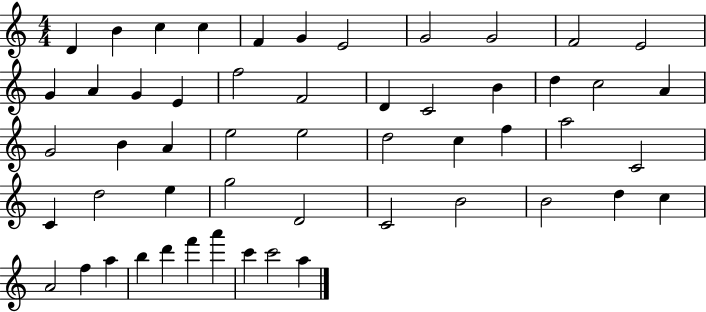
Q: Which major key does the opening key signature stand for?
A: C major